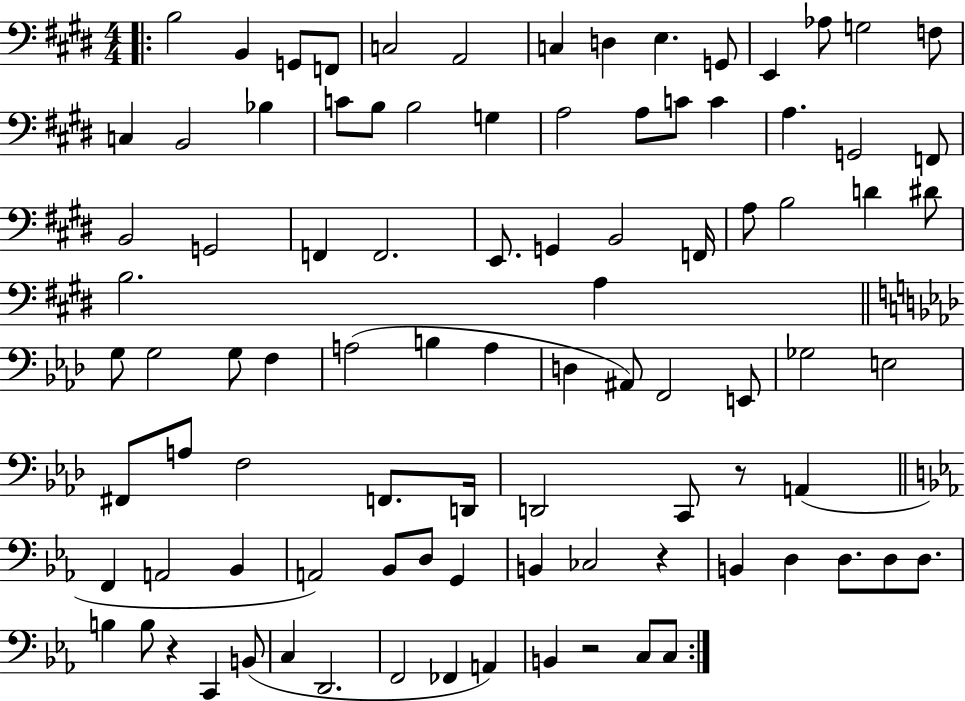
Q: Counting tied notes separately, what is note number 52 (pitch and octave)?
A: F2